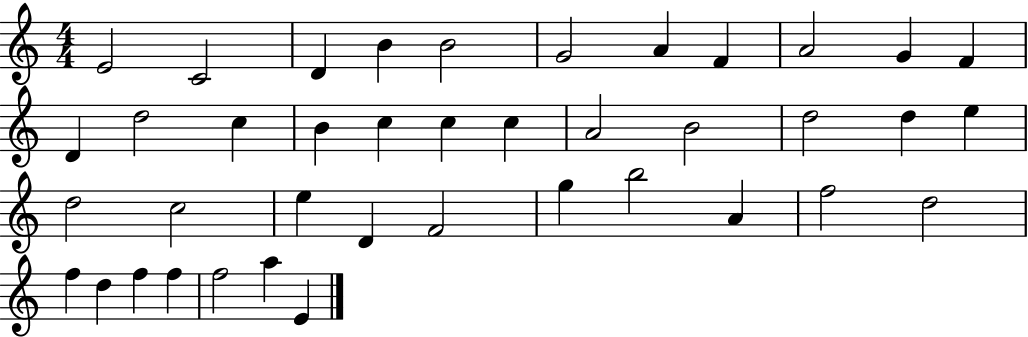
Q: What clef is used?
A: treble